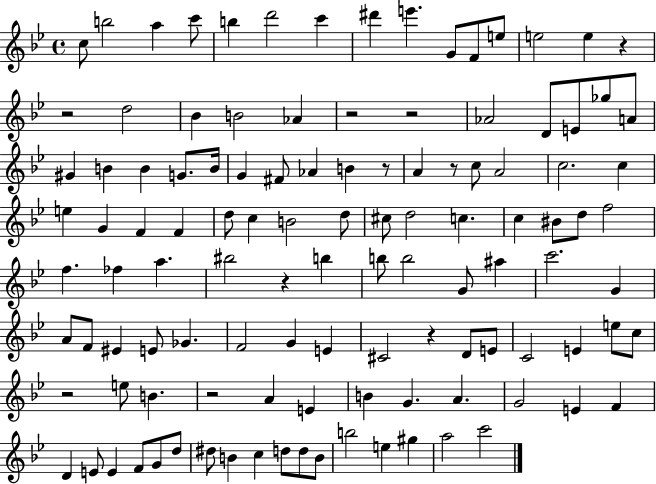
C5/e B5/h A5/q C6/e B5/q D6/h C6/q D#6/q E6/q. G4/e F4/e E5/e E5/h E5/q R/q R/h D5/h Bb4/q B4/h Ab4/q R/h R/h Ab4/h D4/e E4/e Gb5/e A4/e G#4/q B4/q B4/q G4/e. B4/s G4/q F#4/e Ab4/q B4/q R/e A4/q R/e C5/e A4/h C5/h. C5/q E5/q G4/q F4/q F4/q D5/e C5/q B4/h D5/e C#5/e D5/h C5/q. C5/q B#4/e D5/e F5/h F5/q. Fb5/q A5/q. B#5/h R/q B5/q B5/e B5/h G4/e A#5/q C6/h. G4/q A4/e F4/e E#4/q E4/e Gb4/q. F4/h G4/q E4/q C#4/h R/q D4/e E4/e C4/h E4/q E5/e C5/e R/h E5/e B4/q. R/h A4/q E4/q B4/q G4/q. A4/q. G4/h E4/q F4/q D4/q E4/e E4/q F4/e G4/e D5/e D#5/e B4/q C5/q D5/e D5/e B4/e B5/h E5/q G#5/q A5/h C6/h